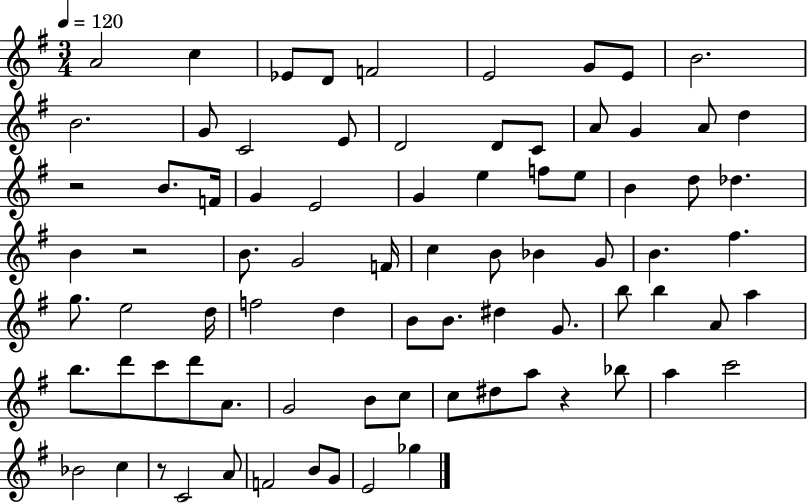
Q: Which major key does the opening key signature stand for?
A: G major